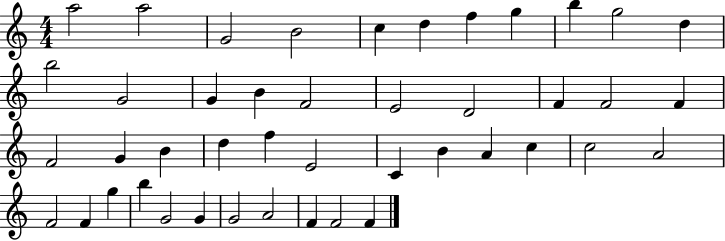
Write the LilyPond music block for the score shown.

{
  \clef treble
  \numericTimeSignature
  \time 4/4
  \key c \major
  a''2 a''2 | g'2 b'2 | c''4 d''4 f''4 g''4 | b''4 g''2 d''4 | \break b''2 g'2 | g'4 b'4 f'2 | e'2 d'2 | f'4 f'2 f'4 | \break f'2 g'4 b'4 | d''4 f''4 e'2 | c'4 b'4 a'4 c''4 | c''2 a'2 | \break f'2 f'4 g''4 | b''4 g'2 g'4 | g'2 a'2 | f'4 f'2 f'4 | \break \bar "|."
}